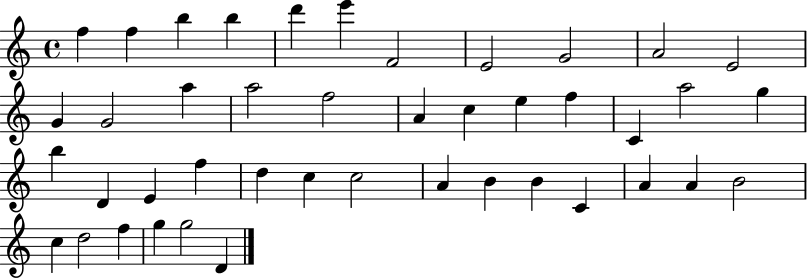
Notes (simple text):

F5/q F5/q B5/q B5/q D6/q E6/q F4/h E4/h G4/h A4/h E4/h G4/q G4/h A5/q A5/h F5/h A4/q C5/q E5/q F5/q C4/q A5/h G5/q B5/q D4/q E4/q F5/q D5/q C5/q C5/h A4/q B4/q B4/q C4/q A4/q A4/q B4/h C5/q D5/h F5/q G5/q G5/h D4/q